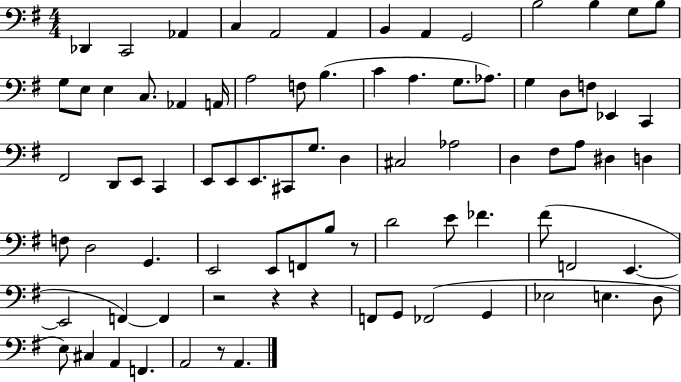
Db2/q C2/h Ab2/q C3/q A2/h A2/q B2/q A2/q G2/h B3/h B3/q G3/e B3/e G3/e E3/e E3/q C3/e. Ab2/q A2/s A3/h F3/e B3/q. C4/q A3/q. G3/e. Ab3/e. G3/q D3/e F3/e Eb2/q C2/q F#2/h D2/e E2/e C2/q E2/e E2/e E2/e. C#2/e G3/e. D3/q C#3/h Ab3/h D3/q F#3/e A3/e D#3/q D3/q F3/e D3/h G2/q. E2/h E2/e F2/e B3/e R/e D4/h E4/e Fb4/q. F#4/e F2/h E2/q. E2/h F2/q F2/q R/h R/q R/q F2/e G2/e Fb2/h G2/q Eb3/h E3/q. D3/e E3/e C#3/q A2/q F2/q. A2/h R/e A2/q.